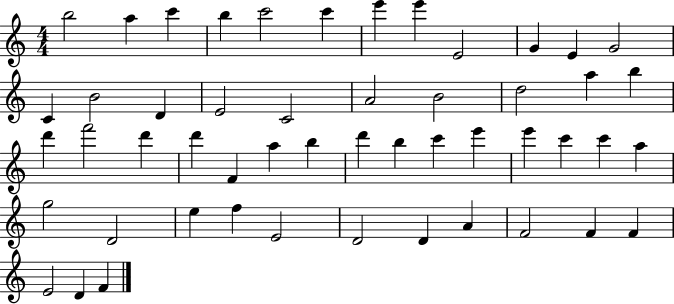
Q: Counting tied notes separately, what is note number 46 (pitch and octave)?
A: F4